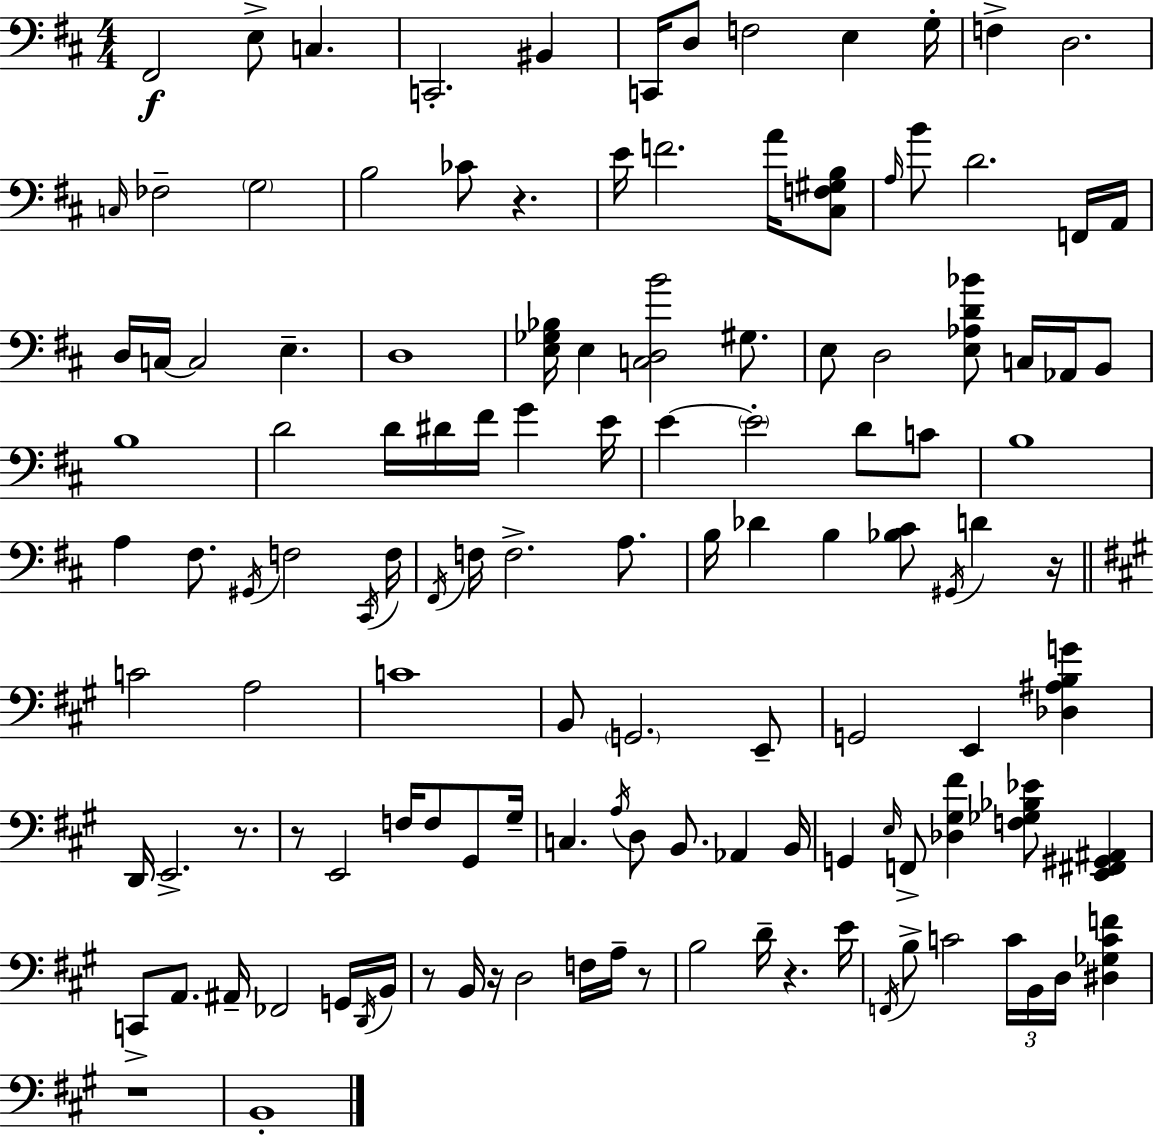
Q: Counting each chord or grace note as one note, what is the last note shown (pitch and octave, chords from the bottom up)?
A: B2